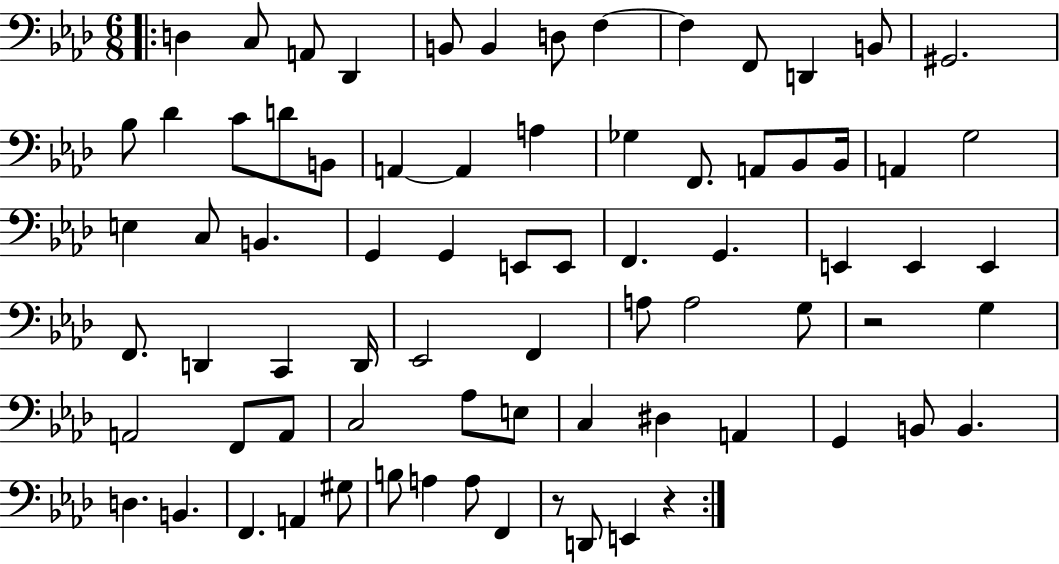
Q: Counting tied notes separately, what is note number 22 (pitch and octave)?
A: Gb3